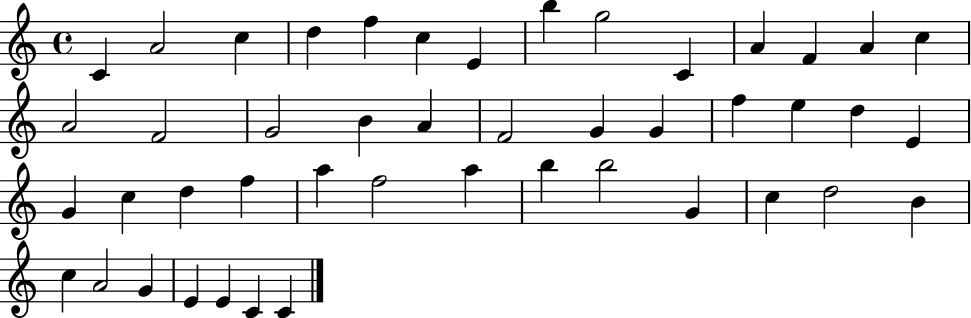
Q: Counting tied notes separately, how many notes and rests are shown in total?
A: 46